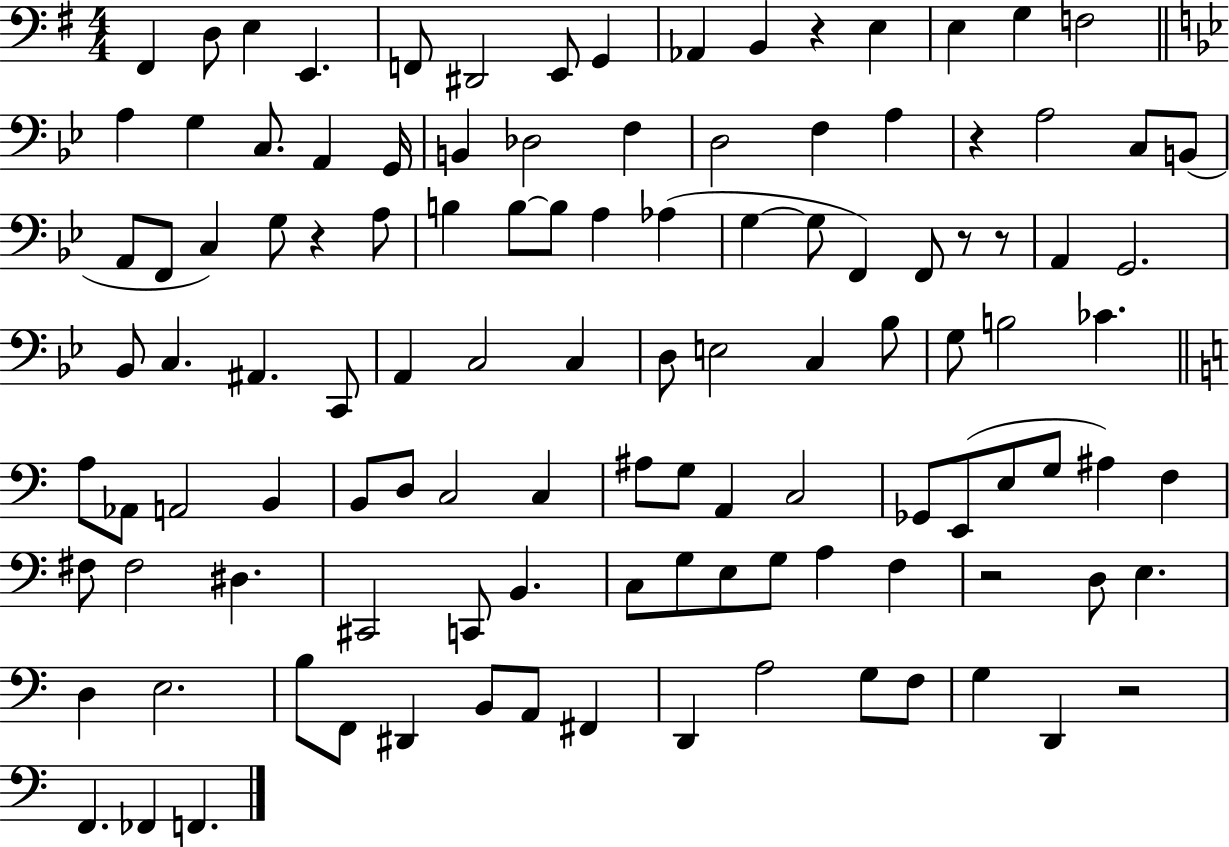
{
  \clef bass
  \numericTimeSignature
  \time 4/4
  \key g \major
  fis,4 d8 e4 e,4. | f,8 dis,2 e,8 g,4 | aes,4 b,4 r4 e4 | e4 g4 f2 | \break \bar "||" \break \key bes \major a4 g4 c8. a,4 g,16 | b,4 des2 f4 | d2 f4 a4 | r4 a2 c8 b,8( | \break a,8 f,8 c4) g8 r4 a8 | b4 b8~ b8 a4 aes4( | g4~ g8 f,4) f,8 r8 r8 | a,4 g,2. | \break bes,8 c4. ais,4. c,8 | a,4 c2 c4 | d8 e2 c4 bes8 | g8 b2 ces'4. | \break \bar "||" \break \key c \major a8 aes,8 a,2 b,4 | b,8 d8 c2 c4 | ais8 g8 a,4 c2 | ges,8 e,8( e8 g8 ais4) f4 | \break fis8 fis2 dis4. | cis,2 c,8 b,4. | c8 g8 e8 g8 a4 f4 | r2 d8 e4. | \break d4 e2. | b8 f,8 dis,4 b,8 a,8 fis,4 | d,4 a2 g8 f8 | g4 d,4 r2 | \break f,4. fes,4 f,4. | \bar "|."
}